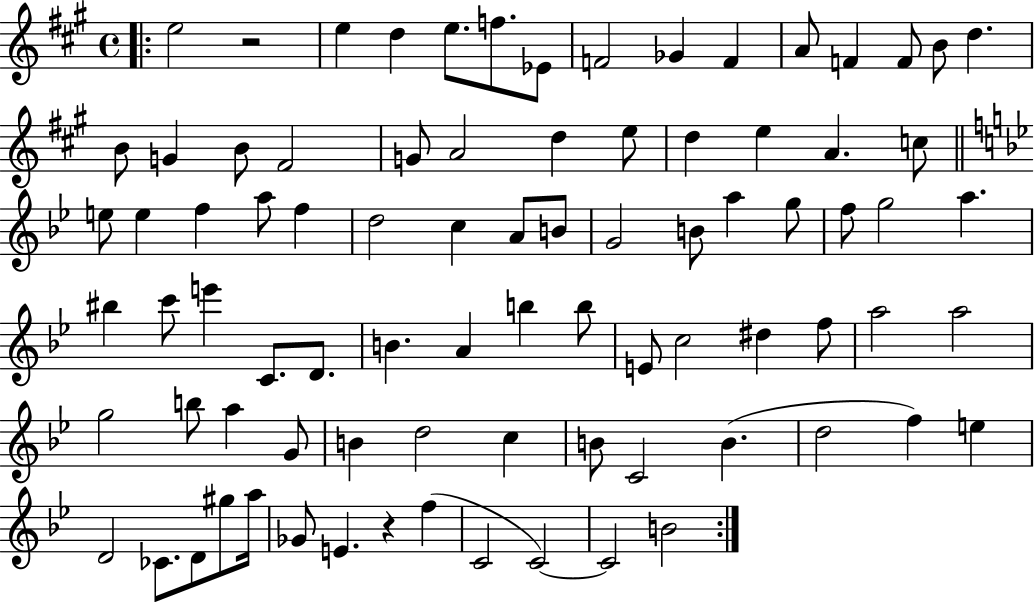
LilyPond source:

{
  \clef treble
  \time 4/4
  \defaultTimeSignature
  \key a \major
  \repeat volta 2 { \bar ".|:" e''2 r2 | e''4 d''4 e''8. f''8. ees'8 | f'2 ges'4 f'4 | a'8 f'4 f'8 b'8 d''4. | \break b'8 g'4 b'8 fis'2 | g'8 a'2 d''4 e''8 | d''4 e''4 a'4. c''8 | \bar "||" \break \key bes \major e''8 e''4 f''4 a''8 f''4 | d''2 c''4 a'8 b'8 | g'2 b'8 a''4 g''8 | f''8 g''2 a''4. | \break bis''4 c'''8 e'''4 c'8. d'8. | b'4. a'4 b''4 b''8 | e'8 c''2 dis''4 f''8 | a''2 a''2 | \break g''2 b''8 a''4 g'8 | b'4 d''2 c''4 | b'8 c'2 b'4.( | d''2 f''4) e''4 | \break d'2 ces'8. d'8 gis''8 a''16 | ges'8 e'4. r4 f''4( | c'2 c'2~) | c'2 b'2 | \break }
}